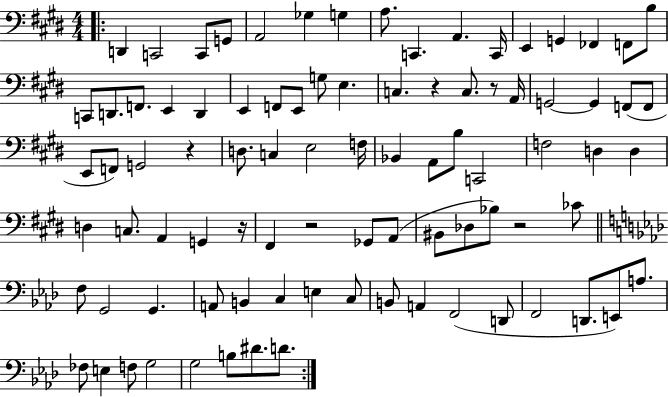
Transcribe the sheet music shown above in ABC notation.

X:1
T:
M:4/4
L:1/8
K:E clef=bass
|: =D,,2 =C,,4 =C,, =G,, | A,,4 _G,2 =G,2 | A,3/2 =C,,3 A,,3 =C,,/2 | E,,2 =G,,2 _F,,2 =F,, B, |
=C,, =D,,3/2 =F,,3/2 E,,2 =D,,2 | E,,2 =F,, E,, =G, E,3 | =C,3 z2 =C,3/2 z A,,/2 | =G,,4- =G,,2 (=F,, =F,, |
E,, =F,,) =G,,4 z2 | =D,3/2 =C,2 E,4 =F,/2 | _B,,2 A,, =B, =C,,4 | =F,4 =D,2 =D,2 |
=D,2 =C,3/2 A,,2 =G,,2 z/2 | F,,2 z4 _G,, (A,, | ^B,, _D, _B,) z4 _C ||
K:Ab clef=bass
F, G,,4 G,,3 | =A,, =B,,2 C,2 =E,2 C, | =B,, =A,,2 (F,,4 =D,, | F,,4 =D,,3/2 =E,,) =A,3/2 |
_F, =E,2 =F, G,4 | G,4 =B, ^D3/2 =D3/2 :|